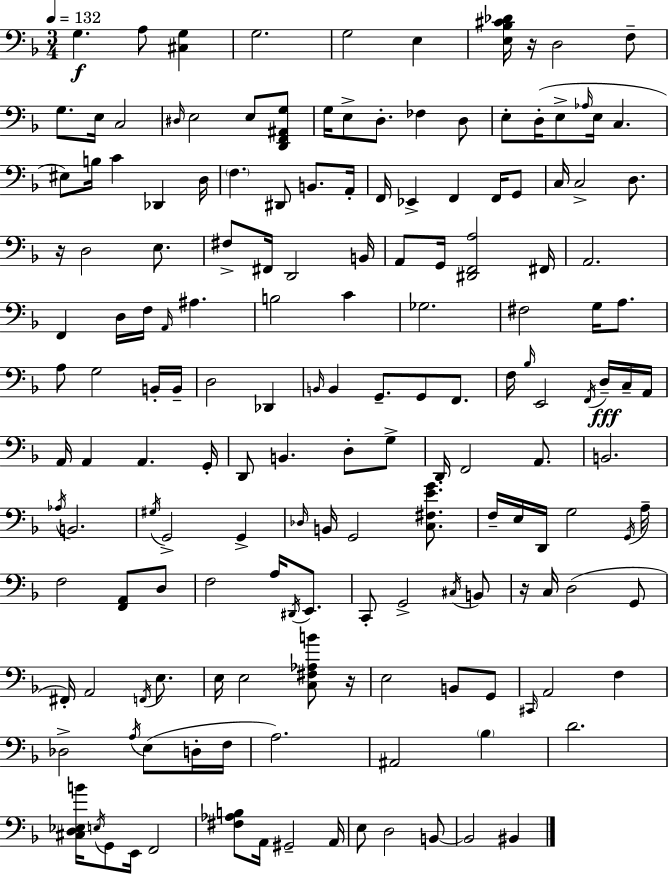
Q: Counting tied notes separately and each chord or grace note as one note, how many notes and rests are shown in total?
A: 165